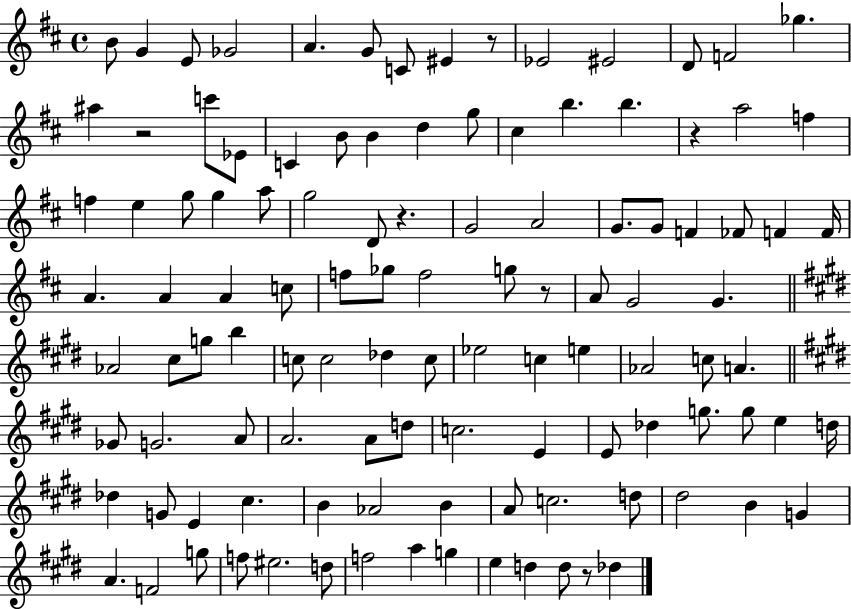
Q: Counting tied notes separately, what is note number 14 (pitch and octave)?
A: A#5